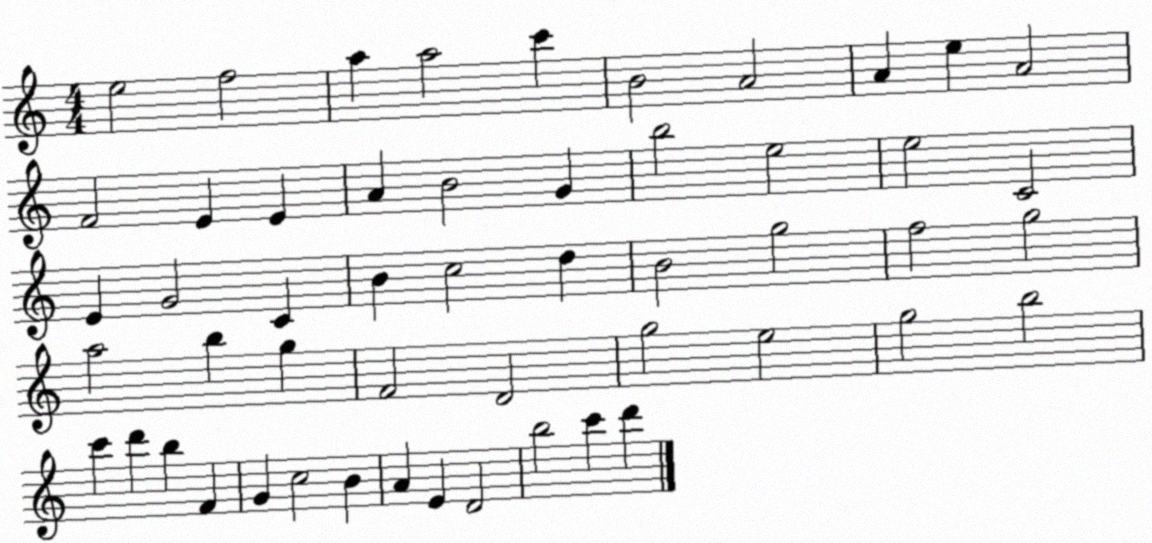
X:1
T:
M:4/4
L:1/8
K:C
e4 f4 | a2 a4 c'2 | B4 A4 | A2 e2 A4 |
F4 E2 E2 | A2 B4 G2 | b4 e4 | e4 C4 |
E2 G4 C2 | B2 c4 d2 | B4 g4 | f4 g4 |
a4 b2 g2 | F4 D4 | g4 e4 | g4 b4 |
c'2 d'2 b2 F2 | G2 c4 B2 | A2 E2 D4 | b4 c'2 d'2 |]